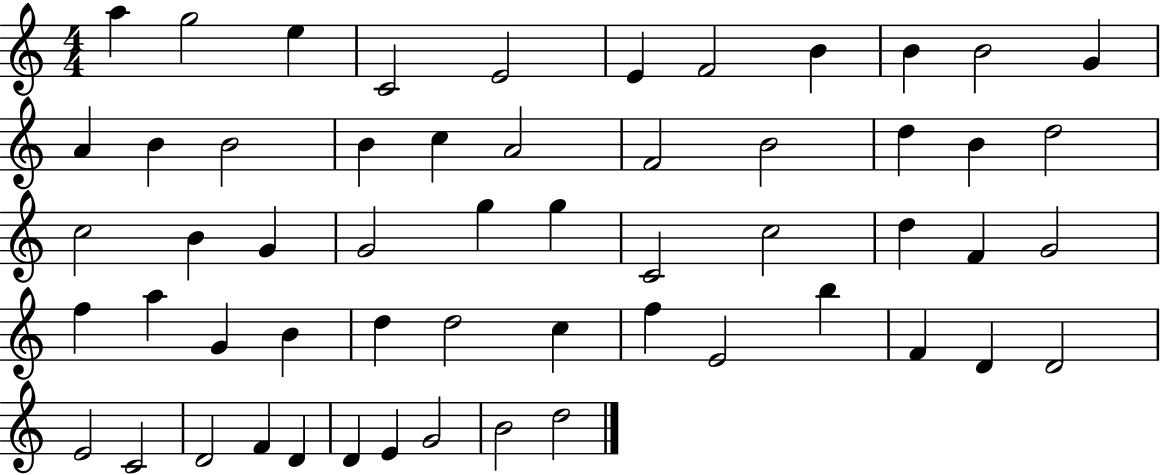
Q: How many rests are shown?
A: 0